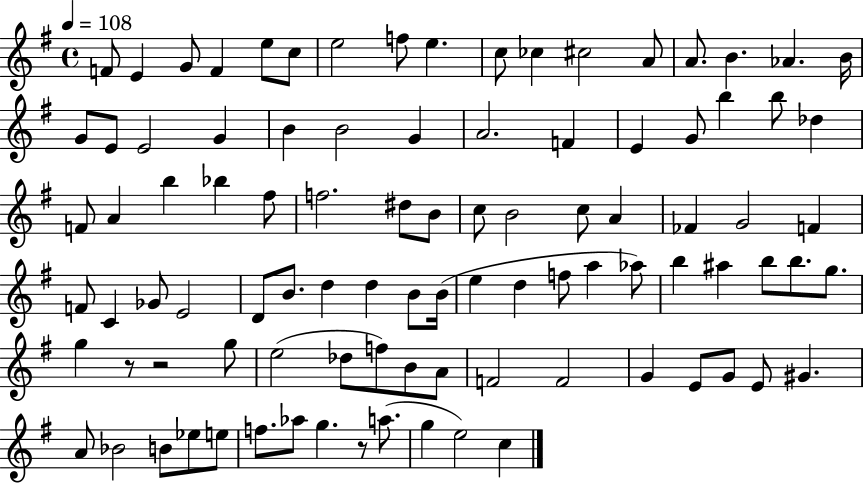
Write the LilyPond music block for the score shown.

{
  \clef treble
  \time 4/4
  \defaultTimeSignature
  \key g \major
  \tempo 4 = 108
  f'8 e'4 g'8 f'4 e''8 c''8 | e''2 f''8 e''4. | c''8 ces''4 cis''2 a'8 | a'8. b'4. aes'4. b'16 | \break g'8 e'8 e'2 g'4 | b'4 b'2 g'4 | a'2. f'4 | e'4 g'8 b''4 b''8 des''4 | \break f'8 a'4 b''4 bes''4 fis''8 | f''2. dis''8 b'8 | c''8 b'2 c''8 a'4 | fes'4 g'2 f'4 | \break f'8 c'4 ges'8 e'2 | d'8 b'8. d''4 d''4 b'8 b'16( | e''4 d''4 f''8 a''4 aes''8) | b''4 ais''4 b''8 b''8. g''8. | \break g''4 r8 r2 g''8 | e''2( des''8 f''8) b'8 a'8 | f'2 f'2 | g'4 e'8 g'8 e'8 gis'4. | \break a'8 bes'2 b'8 ees''8 e''8 | f''8. aes''8 g''4. r8 a''8.( | g''4 e''2) c''4 | \bar "|."
}